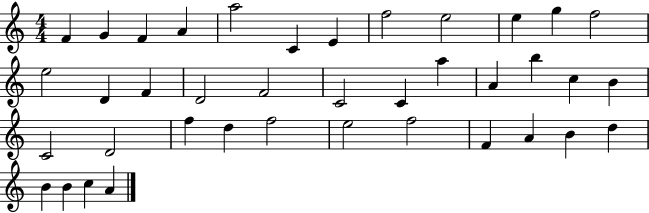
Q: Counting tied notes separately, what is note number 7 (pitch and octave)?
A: E4